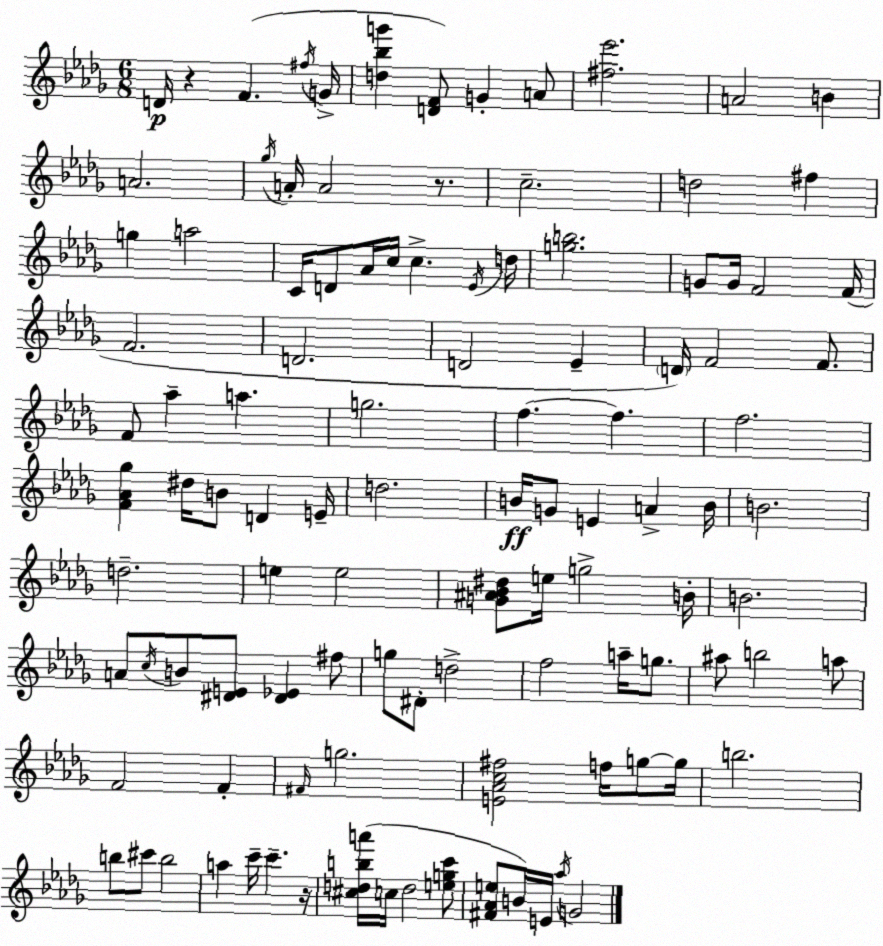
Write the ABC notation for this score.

X:1
T:
M:6/8
L:1/8
K:Bbm
!p!=D/2 z2 (F3 {/^f/2} !accent!=G/2 | [=db=g']2 [=DF]) .=G2 =A | [^fe']6 | =A4 =B2 |
=A6 | {/g/2} .=A/2 =A4 z3/2 | !tenuto!c6 | =d4 ^f2 |
=g2 =a4 | C/2 =D A/2 c/2 !accent!c3 {/E/2} =d/2 | [=g=b]6 | =G =G/2 F4 (F/2 |
F6 | =D6 | =D4 !tenuto!E2 | =D/2) F4 F3/2 |
F !tenuto!a2 =a3 | =g6 | f3- f3 | f6 |
[FAg]2 ^d/2 =B =D2 !tenuto!=E/2 | =d6 | !ff!=B/2 =G =E2 !accent!=A2 =B/2 | =B6 |
!tenuto!=d6 | =e2 =e4 | [=G^AB^d] =e/2 !accent!=g4 .=B/2 | =B6 |
=A {/c/2} =B [^D=E] [^D_E]2 ^f | =g .^D !accent!=d4 | f4 !tenuto!=a/2 =g3/2 | ^a =b4 =a |
F4 .F2 | {^F/2} =g6 | [=EAc^f]4 =f/2 =g- =g/2 | =b6 |
=b ^c' =b4 | =a2 !tenuto!c'/2 !tenuto!c'3 z/2 | ([^c=d=b=a']/2 =c/2 =d4 [=e=g=c'] | [^FA=e] =B/2) =E/2 {/a/2} =G4 |]